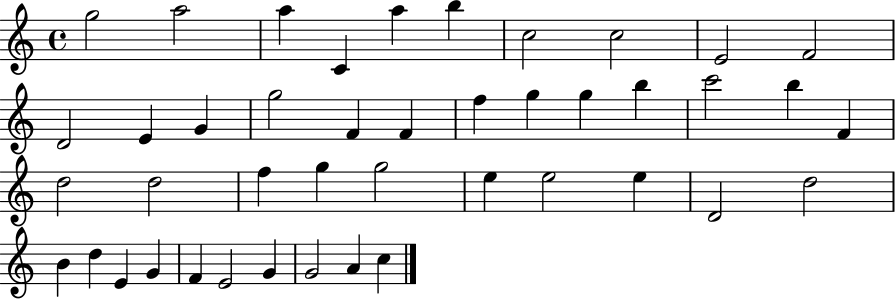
X:1
T:
M:C
L:1/8
K:C
g4 a4 | a2 C2 a2 b2 | c4 c4 | E4 F4 |
D4 E2 G2 | g4 F2 F2 | f2 g2 g2 b2 | c'4 b2 F2 |
d4 d4 | f2 g2 g4 | e2 e4 e2 | D4 d4 |
B2 d2 E2 G2 | F2 E4 G2 | G4 A2 c2 |]